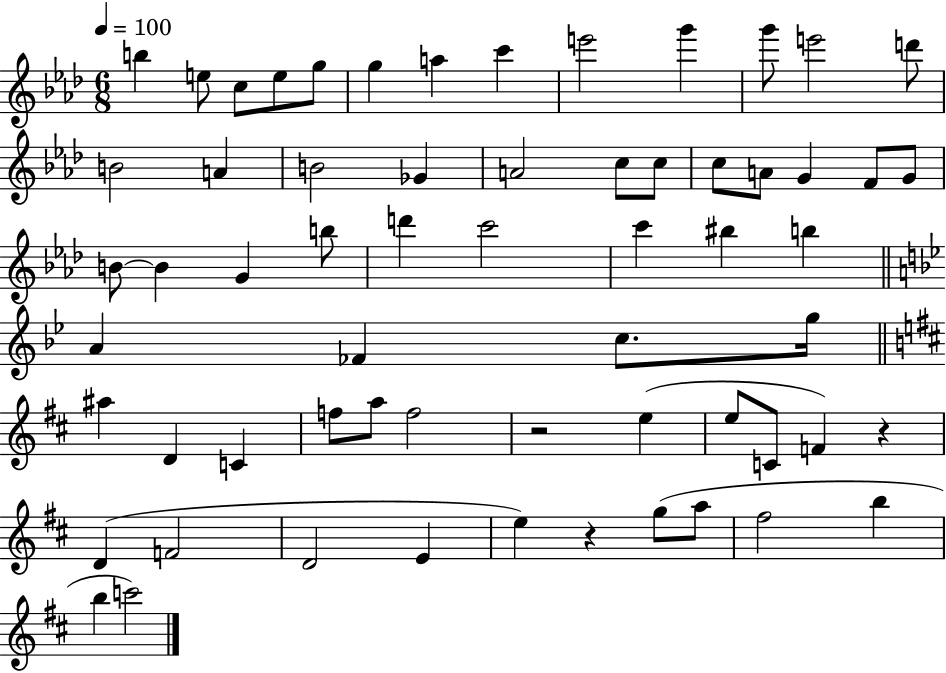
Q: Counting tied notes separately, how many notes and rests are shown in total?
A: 62